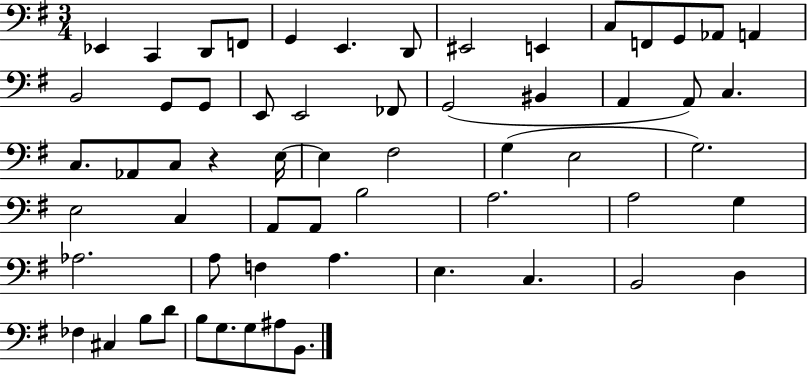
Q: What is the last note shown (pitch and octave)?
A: B2